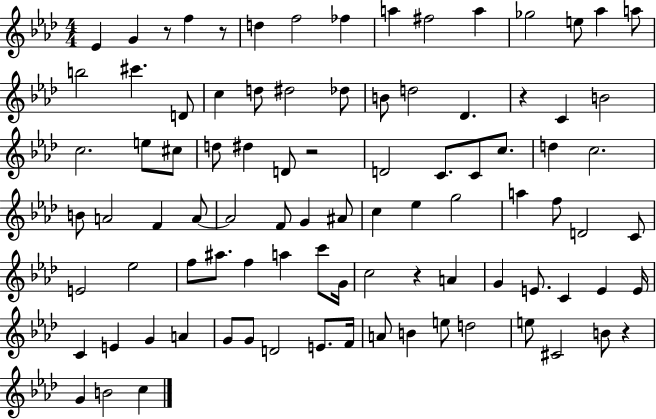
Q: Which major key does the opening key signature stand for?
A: Ab major